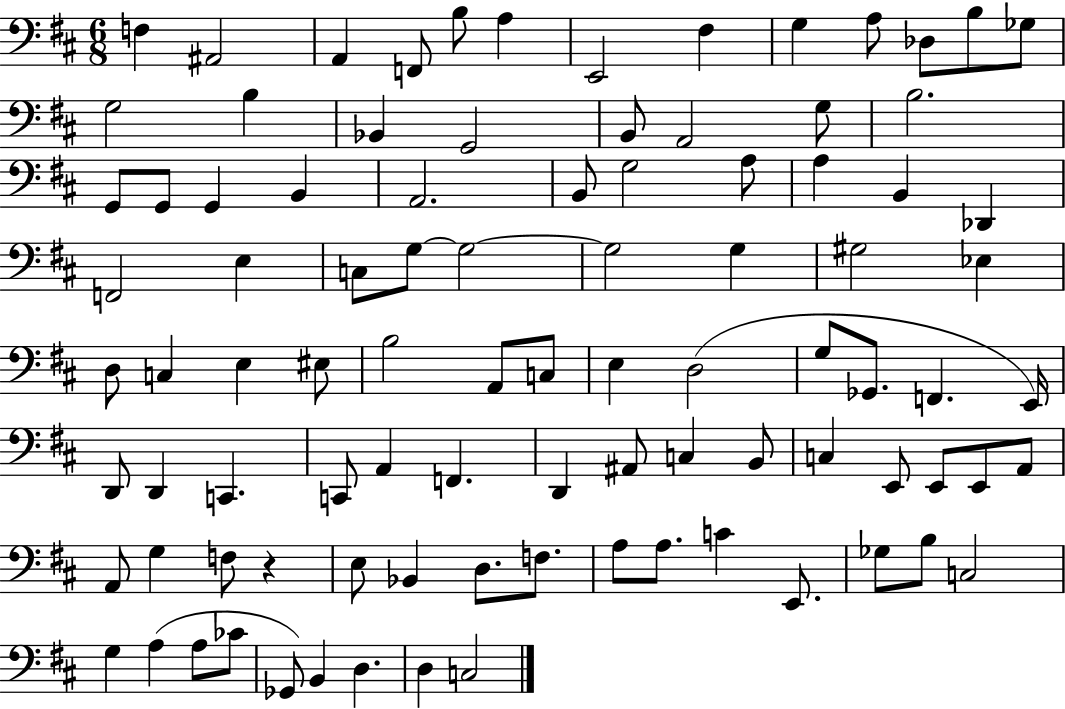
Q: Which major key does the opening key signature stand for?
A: D major